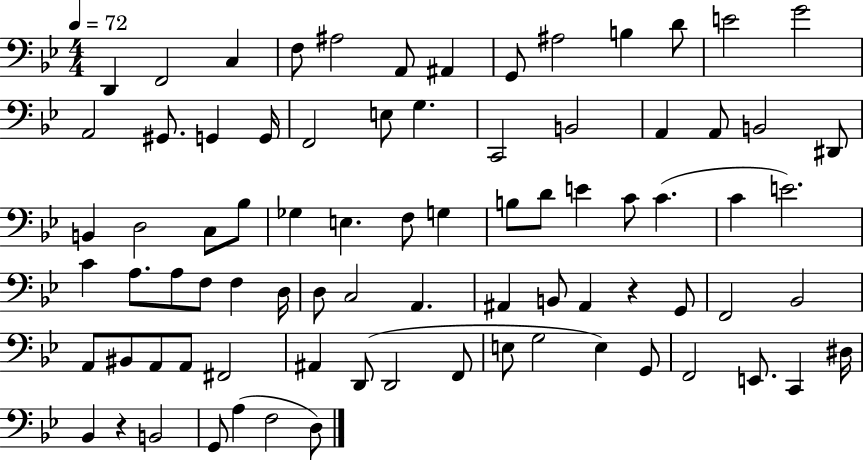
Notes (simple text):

D2/q F2/h C3/q F3/e A#3/h A2/e A#2/q G2/e A#3/h B3/q D4/e E4/h G4/h A2/h G#2/e. G2/q G2/s F2/h E3/e G3/q. C2/h B2/h A2/q A2/e B2/h D#2/e B2/q D3/h C3/e Bb3/e Gb3/q E3/q. F3/e G3/q B3/e D4/e E4/q C4/e C4/q. C4/q E4/h. C4/q A3/e. A3/e F3/e F3/q D3/s D3/e C3/h A2/q. A#2/q B2/e A#2/q R/q G2/e F2/h Bb2/h A2/e B#2/e A2/e A2/e F#2/h A#2/q D2/e D2/h F2/e E3/e G3/h E3/q G2/e F2/h E2/e. C2/q D#3/s Bb2/q R/q B2/h G2/e A3/q F3/h D3/e